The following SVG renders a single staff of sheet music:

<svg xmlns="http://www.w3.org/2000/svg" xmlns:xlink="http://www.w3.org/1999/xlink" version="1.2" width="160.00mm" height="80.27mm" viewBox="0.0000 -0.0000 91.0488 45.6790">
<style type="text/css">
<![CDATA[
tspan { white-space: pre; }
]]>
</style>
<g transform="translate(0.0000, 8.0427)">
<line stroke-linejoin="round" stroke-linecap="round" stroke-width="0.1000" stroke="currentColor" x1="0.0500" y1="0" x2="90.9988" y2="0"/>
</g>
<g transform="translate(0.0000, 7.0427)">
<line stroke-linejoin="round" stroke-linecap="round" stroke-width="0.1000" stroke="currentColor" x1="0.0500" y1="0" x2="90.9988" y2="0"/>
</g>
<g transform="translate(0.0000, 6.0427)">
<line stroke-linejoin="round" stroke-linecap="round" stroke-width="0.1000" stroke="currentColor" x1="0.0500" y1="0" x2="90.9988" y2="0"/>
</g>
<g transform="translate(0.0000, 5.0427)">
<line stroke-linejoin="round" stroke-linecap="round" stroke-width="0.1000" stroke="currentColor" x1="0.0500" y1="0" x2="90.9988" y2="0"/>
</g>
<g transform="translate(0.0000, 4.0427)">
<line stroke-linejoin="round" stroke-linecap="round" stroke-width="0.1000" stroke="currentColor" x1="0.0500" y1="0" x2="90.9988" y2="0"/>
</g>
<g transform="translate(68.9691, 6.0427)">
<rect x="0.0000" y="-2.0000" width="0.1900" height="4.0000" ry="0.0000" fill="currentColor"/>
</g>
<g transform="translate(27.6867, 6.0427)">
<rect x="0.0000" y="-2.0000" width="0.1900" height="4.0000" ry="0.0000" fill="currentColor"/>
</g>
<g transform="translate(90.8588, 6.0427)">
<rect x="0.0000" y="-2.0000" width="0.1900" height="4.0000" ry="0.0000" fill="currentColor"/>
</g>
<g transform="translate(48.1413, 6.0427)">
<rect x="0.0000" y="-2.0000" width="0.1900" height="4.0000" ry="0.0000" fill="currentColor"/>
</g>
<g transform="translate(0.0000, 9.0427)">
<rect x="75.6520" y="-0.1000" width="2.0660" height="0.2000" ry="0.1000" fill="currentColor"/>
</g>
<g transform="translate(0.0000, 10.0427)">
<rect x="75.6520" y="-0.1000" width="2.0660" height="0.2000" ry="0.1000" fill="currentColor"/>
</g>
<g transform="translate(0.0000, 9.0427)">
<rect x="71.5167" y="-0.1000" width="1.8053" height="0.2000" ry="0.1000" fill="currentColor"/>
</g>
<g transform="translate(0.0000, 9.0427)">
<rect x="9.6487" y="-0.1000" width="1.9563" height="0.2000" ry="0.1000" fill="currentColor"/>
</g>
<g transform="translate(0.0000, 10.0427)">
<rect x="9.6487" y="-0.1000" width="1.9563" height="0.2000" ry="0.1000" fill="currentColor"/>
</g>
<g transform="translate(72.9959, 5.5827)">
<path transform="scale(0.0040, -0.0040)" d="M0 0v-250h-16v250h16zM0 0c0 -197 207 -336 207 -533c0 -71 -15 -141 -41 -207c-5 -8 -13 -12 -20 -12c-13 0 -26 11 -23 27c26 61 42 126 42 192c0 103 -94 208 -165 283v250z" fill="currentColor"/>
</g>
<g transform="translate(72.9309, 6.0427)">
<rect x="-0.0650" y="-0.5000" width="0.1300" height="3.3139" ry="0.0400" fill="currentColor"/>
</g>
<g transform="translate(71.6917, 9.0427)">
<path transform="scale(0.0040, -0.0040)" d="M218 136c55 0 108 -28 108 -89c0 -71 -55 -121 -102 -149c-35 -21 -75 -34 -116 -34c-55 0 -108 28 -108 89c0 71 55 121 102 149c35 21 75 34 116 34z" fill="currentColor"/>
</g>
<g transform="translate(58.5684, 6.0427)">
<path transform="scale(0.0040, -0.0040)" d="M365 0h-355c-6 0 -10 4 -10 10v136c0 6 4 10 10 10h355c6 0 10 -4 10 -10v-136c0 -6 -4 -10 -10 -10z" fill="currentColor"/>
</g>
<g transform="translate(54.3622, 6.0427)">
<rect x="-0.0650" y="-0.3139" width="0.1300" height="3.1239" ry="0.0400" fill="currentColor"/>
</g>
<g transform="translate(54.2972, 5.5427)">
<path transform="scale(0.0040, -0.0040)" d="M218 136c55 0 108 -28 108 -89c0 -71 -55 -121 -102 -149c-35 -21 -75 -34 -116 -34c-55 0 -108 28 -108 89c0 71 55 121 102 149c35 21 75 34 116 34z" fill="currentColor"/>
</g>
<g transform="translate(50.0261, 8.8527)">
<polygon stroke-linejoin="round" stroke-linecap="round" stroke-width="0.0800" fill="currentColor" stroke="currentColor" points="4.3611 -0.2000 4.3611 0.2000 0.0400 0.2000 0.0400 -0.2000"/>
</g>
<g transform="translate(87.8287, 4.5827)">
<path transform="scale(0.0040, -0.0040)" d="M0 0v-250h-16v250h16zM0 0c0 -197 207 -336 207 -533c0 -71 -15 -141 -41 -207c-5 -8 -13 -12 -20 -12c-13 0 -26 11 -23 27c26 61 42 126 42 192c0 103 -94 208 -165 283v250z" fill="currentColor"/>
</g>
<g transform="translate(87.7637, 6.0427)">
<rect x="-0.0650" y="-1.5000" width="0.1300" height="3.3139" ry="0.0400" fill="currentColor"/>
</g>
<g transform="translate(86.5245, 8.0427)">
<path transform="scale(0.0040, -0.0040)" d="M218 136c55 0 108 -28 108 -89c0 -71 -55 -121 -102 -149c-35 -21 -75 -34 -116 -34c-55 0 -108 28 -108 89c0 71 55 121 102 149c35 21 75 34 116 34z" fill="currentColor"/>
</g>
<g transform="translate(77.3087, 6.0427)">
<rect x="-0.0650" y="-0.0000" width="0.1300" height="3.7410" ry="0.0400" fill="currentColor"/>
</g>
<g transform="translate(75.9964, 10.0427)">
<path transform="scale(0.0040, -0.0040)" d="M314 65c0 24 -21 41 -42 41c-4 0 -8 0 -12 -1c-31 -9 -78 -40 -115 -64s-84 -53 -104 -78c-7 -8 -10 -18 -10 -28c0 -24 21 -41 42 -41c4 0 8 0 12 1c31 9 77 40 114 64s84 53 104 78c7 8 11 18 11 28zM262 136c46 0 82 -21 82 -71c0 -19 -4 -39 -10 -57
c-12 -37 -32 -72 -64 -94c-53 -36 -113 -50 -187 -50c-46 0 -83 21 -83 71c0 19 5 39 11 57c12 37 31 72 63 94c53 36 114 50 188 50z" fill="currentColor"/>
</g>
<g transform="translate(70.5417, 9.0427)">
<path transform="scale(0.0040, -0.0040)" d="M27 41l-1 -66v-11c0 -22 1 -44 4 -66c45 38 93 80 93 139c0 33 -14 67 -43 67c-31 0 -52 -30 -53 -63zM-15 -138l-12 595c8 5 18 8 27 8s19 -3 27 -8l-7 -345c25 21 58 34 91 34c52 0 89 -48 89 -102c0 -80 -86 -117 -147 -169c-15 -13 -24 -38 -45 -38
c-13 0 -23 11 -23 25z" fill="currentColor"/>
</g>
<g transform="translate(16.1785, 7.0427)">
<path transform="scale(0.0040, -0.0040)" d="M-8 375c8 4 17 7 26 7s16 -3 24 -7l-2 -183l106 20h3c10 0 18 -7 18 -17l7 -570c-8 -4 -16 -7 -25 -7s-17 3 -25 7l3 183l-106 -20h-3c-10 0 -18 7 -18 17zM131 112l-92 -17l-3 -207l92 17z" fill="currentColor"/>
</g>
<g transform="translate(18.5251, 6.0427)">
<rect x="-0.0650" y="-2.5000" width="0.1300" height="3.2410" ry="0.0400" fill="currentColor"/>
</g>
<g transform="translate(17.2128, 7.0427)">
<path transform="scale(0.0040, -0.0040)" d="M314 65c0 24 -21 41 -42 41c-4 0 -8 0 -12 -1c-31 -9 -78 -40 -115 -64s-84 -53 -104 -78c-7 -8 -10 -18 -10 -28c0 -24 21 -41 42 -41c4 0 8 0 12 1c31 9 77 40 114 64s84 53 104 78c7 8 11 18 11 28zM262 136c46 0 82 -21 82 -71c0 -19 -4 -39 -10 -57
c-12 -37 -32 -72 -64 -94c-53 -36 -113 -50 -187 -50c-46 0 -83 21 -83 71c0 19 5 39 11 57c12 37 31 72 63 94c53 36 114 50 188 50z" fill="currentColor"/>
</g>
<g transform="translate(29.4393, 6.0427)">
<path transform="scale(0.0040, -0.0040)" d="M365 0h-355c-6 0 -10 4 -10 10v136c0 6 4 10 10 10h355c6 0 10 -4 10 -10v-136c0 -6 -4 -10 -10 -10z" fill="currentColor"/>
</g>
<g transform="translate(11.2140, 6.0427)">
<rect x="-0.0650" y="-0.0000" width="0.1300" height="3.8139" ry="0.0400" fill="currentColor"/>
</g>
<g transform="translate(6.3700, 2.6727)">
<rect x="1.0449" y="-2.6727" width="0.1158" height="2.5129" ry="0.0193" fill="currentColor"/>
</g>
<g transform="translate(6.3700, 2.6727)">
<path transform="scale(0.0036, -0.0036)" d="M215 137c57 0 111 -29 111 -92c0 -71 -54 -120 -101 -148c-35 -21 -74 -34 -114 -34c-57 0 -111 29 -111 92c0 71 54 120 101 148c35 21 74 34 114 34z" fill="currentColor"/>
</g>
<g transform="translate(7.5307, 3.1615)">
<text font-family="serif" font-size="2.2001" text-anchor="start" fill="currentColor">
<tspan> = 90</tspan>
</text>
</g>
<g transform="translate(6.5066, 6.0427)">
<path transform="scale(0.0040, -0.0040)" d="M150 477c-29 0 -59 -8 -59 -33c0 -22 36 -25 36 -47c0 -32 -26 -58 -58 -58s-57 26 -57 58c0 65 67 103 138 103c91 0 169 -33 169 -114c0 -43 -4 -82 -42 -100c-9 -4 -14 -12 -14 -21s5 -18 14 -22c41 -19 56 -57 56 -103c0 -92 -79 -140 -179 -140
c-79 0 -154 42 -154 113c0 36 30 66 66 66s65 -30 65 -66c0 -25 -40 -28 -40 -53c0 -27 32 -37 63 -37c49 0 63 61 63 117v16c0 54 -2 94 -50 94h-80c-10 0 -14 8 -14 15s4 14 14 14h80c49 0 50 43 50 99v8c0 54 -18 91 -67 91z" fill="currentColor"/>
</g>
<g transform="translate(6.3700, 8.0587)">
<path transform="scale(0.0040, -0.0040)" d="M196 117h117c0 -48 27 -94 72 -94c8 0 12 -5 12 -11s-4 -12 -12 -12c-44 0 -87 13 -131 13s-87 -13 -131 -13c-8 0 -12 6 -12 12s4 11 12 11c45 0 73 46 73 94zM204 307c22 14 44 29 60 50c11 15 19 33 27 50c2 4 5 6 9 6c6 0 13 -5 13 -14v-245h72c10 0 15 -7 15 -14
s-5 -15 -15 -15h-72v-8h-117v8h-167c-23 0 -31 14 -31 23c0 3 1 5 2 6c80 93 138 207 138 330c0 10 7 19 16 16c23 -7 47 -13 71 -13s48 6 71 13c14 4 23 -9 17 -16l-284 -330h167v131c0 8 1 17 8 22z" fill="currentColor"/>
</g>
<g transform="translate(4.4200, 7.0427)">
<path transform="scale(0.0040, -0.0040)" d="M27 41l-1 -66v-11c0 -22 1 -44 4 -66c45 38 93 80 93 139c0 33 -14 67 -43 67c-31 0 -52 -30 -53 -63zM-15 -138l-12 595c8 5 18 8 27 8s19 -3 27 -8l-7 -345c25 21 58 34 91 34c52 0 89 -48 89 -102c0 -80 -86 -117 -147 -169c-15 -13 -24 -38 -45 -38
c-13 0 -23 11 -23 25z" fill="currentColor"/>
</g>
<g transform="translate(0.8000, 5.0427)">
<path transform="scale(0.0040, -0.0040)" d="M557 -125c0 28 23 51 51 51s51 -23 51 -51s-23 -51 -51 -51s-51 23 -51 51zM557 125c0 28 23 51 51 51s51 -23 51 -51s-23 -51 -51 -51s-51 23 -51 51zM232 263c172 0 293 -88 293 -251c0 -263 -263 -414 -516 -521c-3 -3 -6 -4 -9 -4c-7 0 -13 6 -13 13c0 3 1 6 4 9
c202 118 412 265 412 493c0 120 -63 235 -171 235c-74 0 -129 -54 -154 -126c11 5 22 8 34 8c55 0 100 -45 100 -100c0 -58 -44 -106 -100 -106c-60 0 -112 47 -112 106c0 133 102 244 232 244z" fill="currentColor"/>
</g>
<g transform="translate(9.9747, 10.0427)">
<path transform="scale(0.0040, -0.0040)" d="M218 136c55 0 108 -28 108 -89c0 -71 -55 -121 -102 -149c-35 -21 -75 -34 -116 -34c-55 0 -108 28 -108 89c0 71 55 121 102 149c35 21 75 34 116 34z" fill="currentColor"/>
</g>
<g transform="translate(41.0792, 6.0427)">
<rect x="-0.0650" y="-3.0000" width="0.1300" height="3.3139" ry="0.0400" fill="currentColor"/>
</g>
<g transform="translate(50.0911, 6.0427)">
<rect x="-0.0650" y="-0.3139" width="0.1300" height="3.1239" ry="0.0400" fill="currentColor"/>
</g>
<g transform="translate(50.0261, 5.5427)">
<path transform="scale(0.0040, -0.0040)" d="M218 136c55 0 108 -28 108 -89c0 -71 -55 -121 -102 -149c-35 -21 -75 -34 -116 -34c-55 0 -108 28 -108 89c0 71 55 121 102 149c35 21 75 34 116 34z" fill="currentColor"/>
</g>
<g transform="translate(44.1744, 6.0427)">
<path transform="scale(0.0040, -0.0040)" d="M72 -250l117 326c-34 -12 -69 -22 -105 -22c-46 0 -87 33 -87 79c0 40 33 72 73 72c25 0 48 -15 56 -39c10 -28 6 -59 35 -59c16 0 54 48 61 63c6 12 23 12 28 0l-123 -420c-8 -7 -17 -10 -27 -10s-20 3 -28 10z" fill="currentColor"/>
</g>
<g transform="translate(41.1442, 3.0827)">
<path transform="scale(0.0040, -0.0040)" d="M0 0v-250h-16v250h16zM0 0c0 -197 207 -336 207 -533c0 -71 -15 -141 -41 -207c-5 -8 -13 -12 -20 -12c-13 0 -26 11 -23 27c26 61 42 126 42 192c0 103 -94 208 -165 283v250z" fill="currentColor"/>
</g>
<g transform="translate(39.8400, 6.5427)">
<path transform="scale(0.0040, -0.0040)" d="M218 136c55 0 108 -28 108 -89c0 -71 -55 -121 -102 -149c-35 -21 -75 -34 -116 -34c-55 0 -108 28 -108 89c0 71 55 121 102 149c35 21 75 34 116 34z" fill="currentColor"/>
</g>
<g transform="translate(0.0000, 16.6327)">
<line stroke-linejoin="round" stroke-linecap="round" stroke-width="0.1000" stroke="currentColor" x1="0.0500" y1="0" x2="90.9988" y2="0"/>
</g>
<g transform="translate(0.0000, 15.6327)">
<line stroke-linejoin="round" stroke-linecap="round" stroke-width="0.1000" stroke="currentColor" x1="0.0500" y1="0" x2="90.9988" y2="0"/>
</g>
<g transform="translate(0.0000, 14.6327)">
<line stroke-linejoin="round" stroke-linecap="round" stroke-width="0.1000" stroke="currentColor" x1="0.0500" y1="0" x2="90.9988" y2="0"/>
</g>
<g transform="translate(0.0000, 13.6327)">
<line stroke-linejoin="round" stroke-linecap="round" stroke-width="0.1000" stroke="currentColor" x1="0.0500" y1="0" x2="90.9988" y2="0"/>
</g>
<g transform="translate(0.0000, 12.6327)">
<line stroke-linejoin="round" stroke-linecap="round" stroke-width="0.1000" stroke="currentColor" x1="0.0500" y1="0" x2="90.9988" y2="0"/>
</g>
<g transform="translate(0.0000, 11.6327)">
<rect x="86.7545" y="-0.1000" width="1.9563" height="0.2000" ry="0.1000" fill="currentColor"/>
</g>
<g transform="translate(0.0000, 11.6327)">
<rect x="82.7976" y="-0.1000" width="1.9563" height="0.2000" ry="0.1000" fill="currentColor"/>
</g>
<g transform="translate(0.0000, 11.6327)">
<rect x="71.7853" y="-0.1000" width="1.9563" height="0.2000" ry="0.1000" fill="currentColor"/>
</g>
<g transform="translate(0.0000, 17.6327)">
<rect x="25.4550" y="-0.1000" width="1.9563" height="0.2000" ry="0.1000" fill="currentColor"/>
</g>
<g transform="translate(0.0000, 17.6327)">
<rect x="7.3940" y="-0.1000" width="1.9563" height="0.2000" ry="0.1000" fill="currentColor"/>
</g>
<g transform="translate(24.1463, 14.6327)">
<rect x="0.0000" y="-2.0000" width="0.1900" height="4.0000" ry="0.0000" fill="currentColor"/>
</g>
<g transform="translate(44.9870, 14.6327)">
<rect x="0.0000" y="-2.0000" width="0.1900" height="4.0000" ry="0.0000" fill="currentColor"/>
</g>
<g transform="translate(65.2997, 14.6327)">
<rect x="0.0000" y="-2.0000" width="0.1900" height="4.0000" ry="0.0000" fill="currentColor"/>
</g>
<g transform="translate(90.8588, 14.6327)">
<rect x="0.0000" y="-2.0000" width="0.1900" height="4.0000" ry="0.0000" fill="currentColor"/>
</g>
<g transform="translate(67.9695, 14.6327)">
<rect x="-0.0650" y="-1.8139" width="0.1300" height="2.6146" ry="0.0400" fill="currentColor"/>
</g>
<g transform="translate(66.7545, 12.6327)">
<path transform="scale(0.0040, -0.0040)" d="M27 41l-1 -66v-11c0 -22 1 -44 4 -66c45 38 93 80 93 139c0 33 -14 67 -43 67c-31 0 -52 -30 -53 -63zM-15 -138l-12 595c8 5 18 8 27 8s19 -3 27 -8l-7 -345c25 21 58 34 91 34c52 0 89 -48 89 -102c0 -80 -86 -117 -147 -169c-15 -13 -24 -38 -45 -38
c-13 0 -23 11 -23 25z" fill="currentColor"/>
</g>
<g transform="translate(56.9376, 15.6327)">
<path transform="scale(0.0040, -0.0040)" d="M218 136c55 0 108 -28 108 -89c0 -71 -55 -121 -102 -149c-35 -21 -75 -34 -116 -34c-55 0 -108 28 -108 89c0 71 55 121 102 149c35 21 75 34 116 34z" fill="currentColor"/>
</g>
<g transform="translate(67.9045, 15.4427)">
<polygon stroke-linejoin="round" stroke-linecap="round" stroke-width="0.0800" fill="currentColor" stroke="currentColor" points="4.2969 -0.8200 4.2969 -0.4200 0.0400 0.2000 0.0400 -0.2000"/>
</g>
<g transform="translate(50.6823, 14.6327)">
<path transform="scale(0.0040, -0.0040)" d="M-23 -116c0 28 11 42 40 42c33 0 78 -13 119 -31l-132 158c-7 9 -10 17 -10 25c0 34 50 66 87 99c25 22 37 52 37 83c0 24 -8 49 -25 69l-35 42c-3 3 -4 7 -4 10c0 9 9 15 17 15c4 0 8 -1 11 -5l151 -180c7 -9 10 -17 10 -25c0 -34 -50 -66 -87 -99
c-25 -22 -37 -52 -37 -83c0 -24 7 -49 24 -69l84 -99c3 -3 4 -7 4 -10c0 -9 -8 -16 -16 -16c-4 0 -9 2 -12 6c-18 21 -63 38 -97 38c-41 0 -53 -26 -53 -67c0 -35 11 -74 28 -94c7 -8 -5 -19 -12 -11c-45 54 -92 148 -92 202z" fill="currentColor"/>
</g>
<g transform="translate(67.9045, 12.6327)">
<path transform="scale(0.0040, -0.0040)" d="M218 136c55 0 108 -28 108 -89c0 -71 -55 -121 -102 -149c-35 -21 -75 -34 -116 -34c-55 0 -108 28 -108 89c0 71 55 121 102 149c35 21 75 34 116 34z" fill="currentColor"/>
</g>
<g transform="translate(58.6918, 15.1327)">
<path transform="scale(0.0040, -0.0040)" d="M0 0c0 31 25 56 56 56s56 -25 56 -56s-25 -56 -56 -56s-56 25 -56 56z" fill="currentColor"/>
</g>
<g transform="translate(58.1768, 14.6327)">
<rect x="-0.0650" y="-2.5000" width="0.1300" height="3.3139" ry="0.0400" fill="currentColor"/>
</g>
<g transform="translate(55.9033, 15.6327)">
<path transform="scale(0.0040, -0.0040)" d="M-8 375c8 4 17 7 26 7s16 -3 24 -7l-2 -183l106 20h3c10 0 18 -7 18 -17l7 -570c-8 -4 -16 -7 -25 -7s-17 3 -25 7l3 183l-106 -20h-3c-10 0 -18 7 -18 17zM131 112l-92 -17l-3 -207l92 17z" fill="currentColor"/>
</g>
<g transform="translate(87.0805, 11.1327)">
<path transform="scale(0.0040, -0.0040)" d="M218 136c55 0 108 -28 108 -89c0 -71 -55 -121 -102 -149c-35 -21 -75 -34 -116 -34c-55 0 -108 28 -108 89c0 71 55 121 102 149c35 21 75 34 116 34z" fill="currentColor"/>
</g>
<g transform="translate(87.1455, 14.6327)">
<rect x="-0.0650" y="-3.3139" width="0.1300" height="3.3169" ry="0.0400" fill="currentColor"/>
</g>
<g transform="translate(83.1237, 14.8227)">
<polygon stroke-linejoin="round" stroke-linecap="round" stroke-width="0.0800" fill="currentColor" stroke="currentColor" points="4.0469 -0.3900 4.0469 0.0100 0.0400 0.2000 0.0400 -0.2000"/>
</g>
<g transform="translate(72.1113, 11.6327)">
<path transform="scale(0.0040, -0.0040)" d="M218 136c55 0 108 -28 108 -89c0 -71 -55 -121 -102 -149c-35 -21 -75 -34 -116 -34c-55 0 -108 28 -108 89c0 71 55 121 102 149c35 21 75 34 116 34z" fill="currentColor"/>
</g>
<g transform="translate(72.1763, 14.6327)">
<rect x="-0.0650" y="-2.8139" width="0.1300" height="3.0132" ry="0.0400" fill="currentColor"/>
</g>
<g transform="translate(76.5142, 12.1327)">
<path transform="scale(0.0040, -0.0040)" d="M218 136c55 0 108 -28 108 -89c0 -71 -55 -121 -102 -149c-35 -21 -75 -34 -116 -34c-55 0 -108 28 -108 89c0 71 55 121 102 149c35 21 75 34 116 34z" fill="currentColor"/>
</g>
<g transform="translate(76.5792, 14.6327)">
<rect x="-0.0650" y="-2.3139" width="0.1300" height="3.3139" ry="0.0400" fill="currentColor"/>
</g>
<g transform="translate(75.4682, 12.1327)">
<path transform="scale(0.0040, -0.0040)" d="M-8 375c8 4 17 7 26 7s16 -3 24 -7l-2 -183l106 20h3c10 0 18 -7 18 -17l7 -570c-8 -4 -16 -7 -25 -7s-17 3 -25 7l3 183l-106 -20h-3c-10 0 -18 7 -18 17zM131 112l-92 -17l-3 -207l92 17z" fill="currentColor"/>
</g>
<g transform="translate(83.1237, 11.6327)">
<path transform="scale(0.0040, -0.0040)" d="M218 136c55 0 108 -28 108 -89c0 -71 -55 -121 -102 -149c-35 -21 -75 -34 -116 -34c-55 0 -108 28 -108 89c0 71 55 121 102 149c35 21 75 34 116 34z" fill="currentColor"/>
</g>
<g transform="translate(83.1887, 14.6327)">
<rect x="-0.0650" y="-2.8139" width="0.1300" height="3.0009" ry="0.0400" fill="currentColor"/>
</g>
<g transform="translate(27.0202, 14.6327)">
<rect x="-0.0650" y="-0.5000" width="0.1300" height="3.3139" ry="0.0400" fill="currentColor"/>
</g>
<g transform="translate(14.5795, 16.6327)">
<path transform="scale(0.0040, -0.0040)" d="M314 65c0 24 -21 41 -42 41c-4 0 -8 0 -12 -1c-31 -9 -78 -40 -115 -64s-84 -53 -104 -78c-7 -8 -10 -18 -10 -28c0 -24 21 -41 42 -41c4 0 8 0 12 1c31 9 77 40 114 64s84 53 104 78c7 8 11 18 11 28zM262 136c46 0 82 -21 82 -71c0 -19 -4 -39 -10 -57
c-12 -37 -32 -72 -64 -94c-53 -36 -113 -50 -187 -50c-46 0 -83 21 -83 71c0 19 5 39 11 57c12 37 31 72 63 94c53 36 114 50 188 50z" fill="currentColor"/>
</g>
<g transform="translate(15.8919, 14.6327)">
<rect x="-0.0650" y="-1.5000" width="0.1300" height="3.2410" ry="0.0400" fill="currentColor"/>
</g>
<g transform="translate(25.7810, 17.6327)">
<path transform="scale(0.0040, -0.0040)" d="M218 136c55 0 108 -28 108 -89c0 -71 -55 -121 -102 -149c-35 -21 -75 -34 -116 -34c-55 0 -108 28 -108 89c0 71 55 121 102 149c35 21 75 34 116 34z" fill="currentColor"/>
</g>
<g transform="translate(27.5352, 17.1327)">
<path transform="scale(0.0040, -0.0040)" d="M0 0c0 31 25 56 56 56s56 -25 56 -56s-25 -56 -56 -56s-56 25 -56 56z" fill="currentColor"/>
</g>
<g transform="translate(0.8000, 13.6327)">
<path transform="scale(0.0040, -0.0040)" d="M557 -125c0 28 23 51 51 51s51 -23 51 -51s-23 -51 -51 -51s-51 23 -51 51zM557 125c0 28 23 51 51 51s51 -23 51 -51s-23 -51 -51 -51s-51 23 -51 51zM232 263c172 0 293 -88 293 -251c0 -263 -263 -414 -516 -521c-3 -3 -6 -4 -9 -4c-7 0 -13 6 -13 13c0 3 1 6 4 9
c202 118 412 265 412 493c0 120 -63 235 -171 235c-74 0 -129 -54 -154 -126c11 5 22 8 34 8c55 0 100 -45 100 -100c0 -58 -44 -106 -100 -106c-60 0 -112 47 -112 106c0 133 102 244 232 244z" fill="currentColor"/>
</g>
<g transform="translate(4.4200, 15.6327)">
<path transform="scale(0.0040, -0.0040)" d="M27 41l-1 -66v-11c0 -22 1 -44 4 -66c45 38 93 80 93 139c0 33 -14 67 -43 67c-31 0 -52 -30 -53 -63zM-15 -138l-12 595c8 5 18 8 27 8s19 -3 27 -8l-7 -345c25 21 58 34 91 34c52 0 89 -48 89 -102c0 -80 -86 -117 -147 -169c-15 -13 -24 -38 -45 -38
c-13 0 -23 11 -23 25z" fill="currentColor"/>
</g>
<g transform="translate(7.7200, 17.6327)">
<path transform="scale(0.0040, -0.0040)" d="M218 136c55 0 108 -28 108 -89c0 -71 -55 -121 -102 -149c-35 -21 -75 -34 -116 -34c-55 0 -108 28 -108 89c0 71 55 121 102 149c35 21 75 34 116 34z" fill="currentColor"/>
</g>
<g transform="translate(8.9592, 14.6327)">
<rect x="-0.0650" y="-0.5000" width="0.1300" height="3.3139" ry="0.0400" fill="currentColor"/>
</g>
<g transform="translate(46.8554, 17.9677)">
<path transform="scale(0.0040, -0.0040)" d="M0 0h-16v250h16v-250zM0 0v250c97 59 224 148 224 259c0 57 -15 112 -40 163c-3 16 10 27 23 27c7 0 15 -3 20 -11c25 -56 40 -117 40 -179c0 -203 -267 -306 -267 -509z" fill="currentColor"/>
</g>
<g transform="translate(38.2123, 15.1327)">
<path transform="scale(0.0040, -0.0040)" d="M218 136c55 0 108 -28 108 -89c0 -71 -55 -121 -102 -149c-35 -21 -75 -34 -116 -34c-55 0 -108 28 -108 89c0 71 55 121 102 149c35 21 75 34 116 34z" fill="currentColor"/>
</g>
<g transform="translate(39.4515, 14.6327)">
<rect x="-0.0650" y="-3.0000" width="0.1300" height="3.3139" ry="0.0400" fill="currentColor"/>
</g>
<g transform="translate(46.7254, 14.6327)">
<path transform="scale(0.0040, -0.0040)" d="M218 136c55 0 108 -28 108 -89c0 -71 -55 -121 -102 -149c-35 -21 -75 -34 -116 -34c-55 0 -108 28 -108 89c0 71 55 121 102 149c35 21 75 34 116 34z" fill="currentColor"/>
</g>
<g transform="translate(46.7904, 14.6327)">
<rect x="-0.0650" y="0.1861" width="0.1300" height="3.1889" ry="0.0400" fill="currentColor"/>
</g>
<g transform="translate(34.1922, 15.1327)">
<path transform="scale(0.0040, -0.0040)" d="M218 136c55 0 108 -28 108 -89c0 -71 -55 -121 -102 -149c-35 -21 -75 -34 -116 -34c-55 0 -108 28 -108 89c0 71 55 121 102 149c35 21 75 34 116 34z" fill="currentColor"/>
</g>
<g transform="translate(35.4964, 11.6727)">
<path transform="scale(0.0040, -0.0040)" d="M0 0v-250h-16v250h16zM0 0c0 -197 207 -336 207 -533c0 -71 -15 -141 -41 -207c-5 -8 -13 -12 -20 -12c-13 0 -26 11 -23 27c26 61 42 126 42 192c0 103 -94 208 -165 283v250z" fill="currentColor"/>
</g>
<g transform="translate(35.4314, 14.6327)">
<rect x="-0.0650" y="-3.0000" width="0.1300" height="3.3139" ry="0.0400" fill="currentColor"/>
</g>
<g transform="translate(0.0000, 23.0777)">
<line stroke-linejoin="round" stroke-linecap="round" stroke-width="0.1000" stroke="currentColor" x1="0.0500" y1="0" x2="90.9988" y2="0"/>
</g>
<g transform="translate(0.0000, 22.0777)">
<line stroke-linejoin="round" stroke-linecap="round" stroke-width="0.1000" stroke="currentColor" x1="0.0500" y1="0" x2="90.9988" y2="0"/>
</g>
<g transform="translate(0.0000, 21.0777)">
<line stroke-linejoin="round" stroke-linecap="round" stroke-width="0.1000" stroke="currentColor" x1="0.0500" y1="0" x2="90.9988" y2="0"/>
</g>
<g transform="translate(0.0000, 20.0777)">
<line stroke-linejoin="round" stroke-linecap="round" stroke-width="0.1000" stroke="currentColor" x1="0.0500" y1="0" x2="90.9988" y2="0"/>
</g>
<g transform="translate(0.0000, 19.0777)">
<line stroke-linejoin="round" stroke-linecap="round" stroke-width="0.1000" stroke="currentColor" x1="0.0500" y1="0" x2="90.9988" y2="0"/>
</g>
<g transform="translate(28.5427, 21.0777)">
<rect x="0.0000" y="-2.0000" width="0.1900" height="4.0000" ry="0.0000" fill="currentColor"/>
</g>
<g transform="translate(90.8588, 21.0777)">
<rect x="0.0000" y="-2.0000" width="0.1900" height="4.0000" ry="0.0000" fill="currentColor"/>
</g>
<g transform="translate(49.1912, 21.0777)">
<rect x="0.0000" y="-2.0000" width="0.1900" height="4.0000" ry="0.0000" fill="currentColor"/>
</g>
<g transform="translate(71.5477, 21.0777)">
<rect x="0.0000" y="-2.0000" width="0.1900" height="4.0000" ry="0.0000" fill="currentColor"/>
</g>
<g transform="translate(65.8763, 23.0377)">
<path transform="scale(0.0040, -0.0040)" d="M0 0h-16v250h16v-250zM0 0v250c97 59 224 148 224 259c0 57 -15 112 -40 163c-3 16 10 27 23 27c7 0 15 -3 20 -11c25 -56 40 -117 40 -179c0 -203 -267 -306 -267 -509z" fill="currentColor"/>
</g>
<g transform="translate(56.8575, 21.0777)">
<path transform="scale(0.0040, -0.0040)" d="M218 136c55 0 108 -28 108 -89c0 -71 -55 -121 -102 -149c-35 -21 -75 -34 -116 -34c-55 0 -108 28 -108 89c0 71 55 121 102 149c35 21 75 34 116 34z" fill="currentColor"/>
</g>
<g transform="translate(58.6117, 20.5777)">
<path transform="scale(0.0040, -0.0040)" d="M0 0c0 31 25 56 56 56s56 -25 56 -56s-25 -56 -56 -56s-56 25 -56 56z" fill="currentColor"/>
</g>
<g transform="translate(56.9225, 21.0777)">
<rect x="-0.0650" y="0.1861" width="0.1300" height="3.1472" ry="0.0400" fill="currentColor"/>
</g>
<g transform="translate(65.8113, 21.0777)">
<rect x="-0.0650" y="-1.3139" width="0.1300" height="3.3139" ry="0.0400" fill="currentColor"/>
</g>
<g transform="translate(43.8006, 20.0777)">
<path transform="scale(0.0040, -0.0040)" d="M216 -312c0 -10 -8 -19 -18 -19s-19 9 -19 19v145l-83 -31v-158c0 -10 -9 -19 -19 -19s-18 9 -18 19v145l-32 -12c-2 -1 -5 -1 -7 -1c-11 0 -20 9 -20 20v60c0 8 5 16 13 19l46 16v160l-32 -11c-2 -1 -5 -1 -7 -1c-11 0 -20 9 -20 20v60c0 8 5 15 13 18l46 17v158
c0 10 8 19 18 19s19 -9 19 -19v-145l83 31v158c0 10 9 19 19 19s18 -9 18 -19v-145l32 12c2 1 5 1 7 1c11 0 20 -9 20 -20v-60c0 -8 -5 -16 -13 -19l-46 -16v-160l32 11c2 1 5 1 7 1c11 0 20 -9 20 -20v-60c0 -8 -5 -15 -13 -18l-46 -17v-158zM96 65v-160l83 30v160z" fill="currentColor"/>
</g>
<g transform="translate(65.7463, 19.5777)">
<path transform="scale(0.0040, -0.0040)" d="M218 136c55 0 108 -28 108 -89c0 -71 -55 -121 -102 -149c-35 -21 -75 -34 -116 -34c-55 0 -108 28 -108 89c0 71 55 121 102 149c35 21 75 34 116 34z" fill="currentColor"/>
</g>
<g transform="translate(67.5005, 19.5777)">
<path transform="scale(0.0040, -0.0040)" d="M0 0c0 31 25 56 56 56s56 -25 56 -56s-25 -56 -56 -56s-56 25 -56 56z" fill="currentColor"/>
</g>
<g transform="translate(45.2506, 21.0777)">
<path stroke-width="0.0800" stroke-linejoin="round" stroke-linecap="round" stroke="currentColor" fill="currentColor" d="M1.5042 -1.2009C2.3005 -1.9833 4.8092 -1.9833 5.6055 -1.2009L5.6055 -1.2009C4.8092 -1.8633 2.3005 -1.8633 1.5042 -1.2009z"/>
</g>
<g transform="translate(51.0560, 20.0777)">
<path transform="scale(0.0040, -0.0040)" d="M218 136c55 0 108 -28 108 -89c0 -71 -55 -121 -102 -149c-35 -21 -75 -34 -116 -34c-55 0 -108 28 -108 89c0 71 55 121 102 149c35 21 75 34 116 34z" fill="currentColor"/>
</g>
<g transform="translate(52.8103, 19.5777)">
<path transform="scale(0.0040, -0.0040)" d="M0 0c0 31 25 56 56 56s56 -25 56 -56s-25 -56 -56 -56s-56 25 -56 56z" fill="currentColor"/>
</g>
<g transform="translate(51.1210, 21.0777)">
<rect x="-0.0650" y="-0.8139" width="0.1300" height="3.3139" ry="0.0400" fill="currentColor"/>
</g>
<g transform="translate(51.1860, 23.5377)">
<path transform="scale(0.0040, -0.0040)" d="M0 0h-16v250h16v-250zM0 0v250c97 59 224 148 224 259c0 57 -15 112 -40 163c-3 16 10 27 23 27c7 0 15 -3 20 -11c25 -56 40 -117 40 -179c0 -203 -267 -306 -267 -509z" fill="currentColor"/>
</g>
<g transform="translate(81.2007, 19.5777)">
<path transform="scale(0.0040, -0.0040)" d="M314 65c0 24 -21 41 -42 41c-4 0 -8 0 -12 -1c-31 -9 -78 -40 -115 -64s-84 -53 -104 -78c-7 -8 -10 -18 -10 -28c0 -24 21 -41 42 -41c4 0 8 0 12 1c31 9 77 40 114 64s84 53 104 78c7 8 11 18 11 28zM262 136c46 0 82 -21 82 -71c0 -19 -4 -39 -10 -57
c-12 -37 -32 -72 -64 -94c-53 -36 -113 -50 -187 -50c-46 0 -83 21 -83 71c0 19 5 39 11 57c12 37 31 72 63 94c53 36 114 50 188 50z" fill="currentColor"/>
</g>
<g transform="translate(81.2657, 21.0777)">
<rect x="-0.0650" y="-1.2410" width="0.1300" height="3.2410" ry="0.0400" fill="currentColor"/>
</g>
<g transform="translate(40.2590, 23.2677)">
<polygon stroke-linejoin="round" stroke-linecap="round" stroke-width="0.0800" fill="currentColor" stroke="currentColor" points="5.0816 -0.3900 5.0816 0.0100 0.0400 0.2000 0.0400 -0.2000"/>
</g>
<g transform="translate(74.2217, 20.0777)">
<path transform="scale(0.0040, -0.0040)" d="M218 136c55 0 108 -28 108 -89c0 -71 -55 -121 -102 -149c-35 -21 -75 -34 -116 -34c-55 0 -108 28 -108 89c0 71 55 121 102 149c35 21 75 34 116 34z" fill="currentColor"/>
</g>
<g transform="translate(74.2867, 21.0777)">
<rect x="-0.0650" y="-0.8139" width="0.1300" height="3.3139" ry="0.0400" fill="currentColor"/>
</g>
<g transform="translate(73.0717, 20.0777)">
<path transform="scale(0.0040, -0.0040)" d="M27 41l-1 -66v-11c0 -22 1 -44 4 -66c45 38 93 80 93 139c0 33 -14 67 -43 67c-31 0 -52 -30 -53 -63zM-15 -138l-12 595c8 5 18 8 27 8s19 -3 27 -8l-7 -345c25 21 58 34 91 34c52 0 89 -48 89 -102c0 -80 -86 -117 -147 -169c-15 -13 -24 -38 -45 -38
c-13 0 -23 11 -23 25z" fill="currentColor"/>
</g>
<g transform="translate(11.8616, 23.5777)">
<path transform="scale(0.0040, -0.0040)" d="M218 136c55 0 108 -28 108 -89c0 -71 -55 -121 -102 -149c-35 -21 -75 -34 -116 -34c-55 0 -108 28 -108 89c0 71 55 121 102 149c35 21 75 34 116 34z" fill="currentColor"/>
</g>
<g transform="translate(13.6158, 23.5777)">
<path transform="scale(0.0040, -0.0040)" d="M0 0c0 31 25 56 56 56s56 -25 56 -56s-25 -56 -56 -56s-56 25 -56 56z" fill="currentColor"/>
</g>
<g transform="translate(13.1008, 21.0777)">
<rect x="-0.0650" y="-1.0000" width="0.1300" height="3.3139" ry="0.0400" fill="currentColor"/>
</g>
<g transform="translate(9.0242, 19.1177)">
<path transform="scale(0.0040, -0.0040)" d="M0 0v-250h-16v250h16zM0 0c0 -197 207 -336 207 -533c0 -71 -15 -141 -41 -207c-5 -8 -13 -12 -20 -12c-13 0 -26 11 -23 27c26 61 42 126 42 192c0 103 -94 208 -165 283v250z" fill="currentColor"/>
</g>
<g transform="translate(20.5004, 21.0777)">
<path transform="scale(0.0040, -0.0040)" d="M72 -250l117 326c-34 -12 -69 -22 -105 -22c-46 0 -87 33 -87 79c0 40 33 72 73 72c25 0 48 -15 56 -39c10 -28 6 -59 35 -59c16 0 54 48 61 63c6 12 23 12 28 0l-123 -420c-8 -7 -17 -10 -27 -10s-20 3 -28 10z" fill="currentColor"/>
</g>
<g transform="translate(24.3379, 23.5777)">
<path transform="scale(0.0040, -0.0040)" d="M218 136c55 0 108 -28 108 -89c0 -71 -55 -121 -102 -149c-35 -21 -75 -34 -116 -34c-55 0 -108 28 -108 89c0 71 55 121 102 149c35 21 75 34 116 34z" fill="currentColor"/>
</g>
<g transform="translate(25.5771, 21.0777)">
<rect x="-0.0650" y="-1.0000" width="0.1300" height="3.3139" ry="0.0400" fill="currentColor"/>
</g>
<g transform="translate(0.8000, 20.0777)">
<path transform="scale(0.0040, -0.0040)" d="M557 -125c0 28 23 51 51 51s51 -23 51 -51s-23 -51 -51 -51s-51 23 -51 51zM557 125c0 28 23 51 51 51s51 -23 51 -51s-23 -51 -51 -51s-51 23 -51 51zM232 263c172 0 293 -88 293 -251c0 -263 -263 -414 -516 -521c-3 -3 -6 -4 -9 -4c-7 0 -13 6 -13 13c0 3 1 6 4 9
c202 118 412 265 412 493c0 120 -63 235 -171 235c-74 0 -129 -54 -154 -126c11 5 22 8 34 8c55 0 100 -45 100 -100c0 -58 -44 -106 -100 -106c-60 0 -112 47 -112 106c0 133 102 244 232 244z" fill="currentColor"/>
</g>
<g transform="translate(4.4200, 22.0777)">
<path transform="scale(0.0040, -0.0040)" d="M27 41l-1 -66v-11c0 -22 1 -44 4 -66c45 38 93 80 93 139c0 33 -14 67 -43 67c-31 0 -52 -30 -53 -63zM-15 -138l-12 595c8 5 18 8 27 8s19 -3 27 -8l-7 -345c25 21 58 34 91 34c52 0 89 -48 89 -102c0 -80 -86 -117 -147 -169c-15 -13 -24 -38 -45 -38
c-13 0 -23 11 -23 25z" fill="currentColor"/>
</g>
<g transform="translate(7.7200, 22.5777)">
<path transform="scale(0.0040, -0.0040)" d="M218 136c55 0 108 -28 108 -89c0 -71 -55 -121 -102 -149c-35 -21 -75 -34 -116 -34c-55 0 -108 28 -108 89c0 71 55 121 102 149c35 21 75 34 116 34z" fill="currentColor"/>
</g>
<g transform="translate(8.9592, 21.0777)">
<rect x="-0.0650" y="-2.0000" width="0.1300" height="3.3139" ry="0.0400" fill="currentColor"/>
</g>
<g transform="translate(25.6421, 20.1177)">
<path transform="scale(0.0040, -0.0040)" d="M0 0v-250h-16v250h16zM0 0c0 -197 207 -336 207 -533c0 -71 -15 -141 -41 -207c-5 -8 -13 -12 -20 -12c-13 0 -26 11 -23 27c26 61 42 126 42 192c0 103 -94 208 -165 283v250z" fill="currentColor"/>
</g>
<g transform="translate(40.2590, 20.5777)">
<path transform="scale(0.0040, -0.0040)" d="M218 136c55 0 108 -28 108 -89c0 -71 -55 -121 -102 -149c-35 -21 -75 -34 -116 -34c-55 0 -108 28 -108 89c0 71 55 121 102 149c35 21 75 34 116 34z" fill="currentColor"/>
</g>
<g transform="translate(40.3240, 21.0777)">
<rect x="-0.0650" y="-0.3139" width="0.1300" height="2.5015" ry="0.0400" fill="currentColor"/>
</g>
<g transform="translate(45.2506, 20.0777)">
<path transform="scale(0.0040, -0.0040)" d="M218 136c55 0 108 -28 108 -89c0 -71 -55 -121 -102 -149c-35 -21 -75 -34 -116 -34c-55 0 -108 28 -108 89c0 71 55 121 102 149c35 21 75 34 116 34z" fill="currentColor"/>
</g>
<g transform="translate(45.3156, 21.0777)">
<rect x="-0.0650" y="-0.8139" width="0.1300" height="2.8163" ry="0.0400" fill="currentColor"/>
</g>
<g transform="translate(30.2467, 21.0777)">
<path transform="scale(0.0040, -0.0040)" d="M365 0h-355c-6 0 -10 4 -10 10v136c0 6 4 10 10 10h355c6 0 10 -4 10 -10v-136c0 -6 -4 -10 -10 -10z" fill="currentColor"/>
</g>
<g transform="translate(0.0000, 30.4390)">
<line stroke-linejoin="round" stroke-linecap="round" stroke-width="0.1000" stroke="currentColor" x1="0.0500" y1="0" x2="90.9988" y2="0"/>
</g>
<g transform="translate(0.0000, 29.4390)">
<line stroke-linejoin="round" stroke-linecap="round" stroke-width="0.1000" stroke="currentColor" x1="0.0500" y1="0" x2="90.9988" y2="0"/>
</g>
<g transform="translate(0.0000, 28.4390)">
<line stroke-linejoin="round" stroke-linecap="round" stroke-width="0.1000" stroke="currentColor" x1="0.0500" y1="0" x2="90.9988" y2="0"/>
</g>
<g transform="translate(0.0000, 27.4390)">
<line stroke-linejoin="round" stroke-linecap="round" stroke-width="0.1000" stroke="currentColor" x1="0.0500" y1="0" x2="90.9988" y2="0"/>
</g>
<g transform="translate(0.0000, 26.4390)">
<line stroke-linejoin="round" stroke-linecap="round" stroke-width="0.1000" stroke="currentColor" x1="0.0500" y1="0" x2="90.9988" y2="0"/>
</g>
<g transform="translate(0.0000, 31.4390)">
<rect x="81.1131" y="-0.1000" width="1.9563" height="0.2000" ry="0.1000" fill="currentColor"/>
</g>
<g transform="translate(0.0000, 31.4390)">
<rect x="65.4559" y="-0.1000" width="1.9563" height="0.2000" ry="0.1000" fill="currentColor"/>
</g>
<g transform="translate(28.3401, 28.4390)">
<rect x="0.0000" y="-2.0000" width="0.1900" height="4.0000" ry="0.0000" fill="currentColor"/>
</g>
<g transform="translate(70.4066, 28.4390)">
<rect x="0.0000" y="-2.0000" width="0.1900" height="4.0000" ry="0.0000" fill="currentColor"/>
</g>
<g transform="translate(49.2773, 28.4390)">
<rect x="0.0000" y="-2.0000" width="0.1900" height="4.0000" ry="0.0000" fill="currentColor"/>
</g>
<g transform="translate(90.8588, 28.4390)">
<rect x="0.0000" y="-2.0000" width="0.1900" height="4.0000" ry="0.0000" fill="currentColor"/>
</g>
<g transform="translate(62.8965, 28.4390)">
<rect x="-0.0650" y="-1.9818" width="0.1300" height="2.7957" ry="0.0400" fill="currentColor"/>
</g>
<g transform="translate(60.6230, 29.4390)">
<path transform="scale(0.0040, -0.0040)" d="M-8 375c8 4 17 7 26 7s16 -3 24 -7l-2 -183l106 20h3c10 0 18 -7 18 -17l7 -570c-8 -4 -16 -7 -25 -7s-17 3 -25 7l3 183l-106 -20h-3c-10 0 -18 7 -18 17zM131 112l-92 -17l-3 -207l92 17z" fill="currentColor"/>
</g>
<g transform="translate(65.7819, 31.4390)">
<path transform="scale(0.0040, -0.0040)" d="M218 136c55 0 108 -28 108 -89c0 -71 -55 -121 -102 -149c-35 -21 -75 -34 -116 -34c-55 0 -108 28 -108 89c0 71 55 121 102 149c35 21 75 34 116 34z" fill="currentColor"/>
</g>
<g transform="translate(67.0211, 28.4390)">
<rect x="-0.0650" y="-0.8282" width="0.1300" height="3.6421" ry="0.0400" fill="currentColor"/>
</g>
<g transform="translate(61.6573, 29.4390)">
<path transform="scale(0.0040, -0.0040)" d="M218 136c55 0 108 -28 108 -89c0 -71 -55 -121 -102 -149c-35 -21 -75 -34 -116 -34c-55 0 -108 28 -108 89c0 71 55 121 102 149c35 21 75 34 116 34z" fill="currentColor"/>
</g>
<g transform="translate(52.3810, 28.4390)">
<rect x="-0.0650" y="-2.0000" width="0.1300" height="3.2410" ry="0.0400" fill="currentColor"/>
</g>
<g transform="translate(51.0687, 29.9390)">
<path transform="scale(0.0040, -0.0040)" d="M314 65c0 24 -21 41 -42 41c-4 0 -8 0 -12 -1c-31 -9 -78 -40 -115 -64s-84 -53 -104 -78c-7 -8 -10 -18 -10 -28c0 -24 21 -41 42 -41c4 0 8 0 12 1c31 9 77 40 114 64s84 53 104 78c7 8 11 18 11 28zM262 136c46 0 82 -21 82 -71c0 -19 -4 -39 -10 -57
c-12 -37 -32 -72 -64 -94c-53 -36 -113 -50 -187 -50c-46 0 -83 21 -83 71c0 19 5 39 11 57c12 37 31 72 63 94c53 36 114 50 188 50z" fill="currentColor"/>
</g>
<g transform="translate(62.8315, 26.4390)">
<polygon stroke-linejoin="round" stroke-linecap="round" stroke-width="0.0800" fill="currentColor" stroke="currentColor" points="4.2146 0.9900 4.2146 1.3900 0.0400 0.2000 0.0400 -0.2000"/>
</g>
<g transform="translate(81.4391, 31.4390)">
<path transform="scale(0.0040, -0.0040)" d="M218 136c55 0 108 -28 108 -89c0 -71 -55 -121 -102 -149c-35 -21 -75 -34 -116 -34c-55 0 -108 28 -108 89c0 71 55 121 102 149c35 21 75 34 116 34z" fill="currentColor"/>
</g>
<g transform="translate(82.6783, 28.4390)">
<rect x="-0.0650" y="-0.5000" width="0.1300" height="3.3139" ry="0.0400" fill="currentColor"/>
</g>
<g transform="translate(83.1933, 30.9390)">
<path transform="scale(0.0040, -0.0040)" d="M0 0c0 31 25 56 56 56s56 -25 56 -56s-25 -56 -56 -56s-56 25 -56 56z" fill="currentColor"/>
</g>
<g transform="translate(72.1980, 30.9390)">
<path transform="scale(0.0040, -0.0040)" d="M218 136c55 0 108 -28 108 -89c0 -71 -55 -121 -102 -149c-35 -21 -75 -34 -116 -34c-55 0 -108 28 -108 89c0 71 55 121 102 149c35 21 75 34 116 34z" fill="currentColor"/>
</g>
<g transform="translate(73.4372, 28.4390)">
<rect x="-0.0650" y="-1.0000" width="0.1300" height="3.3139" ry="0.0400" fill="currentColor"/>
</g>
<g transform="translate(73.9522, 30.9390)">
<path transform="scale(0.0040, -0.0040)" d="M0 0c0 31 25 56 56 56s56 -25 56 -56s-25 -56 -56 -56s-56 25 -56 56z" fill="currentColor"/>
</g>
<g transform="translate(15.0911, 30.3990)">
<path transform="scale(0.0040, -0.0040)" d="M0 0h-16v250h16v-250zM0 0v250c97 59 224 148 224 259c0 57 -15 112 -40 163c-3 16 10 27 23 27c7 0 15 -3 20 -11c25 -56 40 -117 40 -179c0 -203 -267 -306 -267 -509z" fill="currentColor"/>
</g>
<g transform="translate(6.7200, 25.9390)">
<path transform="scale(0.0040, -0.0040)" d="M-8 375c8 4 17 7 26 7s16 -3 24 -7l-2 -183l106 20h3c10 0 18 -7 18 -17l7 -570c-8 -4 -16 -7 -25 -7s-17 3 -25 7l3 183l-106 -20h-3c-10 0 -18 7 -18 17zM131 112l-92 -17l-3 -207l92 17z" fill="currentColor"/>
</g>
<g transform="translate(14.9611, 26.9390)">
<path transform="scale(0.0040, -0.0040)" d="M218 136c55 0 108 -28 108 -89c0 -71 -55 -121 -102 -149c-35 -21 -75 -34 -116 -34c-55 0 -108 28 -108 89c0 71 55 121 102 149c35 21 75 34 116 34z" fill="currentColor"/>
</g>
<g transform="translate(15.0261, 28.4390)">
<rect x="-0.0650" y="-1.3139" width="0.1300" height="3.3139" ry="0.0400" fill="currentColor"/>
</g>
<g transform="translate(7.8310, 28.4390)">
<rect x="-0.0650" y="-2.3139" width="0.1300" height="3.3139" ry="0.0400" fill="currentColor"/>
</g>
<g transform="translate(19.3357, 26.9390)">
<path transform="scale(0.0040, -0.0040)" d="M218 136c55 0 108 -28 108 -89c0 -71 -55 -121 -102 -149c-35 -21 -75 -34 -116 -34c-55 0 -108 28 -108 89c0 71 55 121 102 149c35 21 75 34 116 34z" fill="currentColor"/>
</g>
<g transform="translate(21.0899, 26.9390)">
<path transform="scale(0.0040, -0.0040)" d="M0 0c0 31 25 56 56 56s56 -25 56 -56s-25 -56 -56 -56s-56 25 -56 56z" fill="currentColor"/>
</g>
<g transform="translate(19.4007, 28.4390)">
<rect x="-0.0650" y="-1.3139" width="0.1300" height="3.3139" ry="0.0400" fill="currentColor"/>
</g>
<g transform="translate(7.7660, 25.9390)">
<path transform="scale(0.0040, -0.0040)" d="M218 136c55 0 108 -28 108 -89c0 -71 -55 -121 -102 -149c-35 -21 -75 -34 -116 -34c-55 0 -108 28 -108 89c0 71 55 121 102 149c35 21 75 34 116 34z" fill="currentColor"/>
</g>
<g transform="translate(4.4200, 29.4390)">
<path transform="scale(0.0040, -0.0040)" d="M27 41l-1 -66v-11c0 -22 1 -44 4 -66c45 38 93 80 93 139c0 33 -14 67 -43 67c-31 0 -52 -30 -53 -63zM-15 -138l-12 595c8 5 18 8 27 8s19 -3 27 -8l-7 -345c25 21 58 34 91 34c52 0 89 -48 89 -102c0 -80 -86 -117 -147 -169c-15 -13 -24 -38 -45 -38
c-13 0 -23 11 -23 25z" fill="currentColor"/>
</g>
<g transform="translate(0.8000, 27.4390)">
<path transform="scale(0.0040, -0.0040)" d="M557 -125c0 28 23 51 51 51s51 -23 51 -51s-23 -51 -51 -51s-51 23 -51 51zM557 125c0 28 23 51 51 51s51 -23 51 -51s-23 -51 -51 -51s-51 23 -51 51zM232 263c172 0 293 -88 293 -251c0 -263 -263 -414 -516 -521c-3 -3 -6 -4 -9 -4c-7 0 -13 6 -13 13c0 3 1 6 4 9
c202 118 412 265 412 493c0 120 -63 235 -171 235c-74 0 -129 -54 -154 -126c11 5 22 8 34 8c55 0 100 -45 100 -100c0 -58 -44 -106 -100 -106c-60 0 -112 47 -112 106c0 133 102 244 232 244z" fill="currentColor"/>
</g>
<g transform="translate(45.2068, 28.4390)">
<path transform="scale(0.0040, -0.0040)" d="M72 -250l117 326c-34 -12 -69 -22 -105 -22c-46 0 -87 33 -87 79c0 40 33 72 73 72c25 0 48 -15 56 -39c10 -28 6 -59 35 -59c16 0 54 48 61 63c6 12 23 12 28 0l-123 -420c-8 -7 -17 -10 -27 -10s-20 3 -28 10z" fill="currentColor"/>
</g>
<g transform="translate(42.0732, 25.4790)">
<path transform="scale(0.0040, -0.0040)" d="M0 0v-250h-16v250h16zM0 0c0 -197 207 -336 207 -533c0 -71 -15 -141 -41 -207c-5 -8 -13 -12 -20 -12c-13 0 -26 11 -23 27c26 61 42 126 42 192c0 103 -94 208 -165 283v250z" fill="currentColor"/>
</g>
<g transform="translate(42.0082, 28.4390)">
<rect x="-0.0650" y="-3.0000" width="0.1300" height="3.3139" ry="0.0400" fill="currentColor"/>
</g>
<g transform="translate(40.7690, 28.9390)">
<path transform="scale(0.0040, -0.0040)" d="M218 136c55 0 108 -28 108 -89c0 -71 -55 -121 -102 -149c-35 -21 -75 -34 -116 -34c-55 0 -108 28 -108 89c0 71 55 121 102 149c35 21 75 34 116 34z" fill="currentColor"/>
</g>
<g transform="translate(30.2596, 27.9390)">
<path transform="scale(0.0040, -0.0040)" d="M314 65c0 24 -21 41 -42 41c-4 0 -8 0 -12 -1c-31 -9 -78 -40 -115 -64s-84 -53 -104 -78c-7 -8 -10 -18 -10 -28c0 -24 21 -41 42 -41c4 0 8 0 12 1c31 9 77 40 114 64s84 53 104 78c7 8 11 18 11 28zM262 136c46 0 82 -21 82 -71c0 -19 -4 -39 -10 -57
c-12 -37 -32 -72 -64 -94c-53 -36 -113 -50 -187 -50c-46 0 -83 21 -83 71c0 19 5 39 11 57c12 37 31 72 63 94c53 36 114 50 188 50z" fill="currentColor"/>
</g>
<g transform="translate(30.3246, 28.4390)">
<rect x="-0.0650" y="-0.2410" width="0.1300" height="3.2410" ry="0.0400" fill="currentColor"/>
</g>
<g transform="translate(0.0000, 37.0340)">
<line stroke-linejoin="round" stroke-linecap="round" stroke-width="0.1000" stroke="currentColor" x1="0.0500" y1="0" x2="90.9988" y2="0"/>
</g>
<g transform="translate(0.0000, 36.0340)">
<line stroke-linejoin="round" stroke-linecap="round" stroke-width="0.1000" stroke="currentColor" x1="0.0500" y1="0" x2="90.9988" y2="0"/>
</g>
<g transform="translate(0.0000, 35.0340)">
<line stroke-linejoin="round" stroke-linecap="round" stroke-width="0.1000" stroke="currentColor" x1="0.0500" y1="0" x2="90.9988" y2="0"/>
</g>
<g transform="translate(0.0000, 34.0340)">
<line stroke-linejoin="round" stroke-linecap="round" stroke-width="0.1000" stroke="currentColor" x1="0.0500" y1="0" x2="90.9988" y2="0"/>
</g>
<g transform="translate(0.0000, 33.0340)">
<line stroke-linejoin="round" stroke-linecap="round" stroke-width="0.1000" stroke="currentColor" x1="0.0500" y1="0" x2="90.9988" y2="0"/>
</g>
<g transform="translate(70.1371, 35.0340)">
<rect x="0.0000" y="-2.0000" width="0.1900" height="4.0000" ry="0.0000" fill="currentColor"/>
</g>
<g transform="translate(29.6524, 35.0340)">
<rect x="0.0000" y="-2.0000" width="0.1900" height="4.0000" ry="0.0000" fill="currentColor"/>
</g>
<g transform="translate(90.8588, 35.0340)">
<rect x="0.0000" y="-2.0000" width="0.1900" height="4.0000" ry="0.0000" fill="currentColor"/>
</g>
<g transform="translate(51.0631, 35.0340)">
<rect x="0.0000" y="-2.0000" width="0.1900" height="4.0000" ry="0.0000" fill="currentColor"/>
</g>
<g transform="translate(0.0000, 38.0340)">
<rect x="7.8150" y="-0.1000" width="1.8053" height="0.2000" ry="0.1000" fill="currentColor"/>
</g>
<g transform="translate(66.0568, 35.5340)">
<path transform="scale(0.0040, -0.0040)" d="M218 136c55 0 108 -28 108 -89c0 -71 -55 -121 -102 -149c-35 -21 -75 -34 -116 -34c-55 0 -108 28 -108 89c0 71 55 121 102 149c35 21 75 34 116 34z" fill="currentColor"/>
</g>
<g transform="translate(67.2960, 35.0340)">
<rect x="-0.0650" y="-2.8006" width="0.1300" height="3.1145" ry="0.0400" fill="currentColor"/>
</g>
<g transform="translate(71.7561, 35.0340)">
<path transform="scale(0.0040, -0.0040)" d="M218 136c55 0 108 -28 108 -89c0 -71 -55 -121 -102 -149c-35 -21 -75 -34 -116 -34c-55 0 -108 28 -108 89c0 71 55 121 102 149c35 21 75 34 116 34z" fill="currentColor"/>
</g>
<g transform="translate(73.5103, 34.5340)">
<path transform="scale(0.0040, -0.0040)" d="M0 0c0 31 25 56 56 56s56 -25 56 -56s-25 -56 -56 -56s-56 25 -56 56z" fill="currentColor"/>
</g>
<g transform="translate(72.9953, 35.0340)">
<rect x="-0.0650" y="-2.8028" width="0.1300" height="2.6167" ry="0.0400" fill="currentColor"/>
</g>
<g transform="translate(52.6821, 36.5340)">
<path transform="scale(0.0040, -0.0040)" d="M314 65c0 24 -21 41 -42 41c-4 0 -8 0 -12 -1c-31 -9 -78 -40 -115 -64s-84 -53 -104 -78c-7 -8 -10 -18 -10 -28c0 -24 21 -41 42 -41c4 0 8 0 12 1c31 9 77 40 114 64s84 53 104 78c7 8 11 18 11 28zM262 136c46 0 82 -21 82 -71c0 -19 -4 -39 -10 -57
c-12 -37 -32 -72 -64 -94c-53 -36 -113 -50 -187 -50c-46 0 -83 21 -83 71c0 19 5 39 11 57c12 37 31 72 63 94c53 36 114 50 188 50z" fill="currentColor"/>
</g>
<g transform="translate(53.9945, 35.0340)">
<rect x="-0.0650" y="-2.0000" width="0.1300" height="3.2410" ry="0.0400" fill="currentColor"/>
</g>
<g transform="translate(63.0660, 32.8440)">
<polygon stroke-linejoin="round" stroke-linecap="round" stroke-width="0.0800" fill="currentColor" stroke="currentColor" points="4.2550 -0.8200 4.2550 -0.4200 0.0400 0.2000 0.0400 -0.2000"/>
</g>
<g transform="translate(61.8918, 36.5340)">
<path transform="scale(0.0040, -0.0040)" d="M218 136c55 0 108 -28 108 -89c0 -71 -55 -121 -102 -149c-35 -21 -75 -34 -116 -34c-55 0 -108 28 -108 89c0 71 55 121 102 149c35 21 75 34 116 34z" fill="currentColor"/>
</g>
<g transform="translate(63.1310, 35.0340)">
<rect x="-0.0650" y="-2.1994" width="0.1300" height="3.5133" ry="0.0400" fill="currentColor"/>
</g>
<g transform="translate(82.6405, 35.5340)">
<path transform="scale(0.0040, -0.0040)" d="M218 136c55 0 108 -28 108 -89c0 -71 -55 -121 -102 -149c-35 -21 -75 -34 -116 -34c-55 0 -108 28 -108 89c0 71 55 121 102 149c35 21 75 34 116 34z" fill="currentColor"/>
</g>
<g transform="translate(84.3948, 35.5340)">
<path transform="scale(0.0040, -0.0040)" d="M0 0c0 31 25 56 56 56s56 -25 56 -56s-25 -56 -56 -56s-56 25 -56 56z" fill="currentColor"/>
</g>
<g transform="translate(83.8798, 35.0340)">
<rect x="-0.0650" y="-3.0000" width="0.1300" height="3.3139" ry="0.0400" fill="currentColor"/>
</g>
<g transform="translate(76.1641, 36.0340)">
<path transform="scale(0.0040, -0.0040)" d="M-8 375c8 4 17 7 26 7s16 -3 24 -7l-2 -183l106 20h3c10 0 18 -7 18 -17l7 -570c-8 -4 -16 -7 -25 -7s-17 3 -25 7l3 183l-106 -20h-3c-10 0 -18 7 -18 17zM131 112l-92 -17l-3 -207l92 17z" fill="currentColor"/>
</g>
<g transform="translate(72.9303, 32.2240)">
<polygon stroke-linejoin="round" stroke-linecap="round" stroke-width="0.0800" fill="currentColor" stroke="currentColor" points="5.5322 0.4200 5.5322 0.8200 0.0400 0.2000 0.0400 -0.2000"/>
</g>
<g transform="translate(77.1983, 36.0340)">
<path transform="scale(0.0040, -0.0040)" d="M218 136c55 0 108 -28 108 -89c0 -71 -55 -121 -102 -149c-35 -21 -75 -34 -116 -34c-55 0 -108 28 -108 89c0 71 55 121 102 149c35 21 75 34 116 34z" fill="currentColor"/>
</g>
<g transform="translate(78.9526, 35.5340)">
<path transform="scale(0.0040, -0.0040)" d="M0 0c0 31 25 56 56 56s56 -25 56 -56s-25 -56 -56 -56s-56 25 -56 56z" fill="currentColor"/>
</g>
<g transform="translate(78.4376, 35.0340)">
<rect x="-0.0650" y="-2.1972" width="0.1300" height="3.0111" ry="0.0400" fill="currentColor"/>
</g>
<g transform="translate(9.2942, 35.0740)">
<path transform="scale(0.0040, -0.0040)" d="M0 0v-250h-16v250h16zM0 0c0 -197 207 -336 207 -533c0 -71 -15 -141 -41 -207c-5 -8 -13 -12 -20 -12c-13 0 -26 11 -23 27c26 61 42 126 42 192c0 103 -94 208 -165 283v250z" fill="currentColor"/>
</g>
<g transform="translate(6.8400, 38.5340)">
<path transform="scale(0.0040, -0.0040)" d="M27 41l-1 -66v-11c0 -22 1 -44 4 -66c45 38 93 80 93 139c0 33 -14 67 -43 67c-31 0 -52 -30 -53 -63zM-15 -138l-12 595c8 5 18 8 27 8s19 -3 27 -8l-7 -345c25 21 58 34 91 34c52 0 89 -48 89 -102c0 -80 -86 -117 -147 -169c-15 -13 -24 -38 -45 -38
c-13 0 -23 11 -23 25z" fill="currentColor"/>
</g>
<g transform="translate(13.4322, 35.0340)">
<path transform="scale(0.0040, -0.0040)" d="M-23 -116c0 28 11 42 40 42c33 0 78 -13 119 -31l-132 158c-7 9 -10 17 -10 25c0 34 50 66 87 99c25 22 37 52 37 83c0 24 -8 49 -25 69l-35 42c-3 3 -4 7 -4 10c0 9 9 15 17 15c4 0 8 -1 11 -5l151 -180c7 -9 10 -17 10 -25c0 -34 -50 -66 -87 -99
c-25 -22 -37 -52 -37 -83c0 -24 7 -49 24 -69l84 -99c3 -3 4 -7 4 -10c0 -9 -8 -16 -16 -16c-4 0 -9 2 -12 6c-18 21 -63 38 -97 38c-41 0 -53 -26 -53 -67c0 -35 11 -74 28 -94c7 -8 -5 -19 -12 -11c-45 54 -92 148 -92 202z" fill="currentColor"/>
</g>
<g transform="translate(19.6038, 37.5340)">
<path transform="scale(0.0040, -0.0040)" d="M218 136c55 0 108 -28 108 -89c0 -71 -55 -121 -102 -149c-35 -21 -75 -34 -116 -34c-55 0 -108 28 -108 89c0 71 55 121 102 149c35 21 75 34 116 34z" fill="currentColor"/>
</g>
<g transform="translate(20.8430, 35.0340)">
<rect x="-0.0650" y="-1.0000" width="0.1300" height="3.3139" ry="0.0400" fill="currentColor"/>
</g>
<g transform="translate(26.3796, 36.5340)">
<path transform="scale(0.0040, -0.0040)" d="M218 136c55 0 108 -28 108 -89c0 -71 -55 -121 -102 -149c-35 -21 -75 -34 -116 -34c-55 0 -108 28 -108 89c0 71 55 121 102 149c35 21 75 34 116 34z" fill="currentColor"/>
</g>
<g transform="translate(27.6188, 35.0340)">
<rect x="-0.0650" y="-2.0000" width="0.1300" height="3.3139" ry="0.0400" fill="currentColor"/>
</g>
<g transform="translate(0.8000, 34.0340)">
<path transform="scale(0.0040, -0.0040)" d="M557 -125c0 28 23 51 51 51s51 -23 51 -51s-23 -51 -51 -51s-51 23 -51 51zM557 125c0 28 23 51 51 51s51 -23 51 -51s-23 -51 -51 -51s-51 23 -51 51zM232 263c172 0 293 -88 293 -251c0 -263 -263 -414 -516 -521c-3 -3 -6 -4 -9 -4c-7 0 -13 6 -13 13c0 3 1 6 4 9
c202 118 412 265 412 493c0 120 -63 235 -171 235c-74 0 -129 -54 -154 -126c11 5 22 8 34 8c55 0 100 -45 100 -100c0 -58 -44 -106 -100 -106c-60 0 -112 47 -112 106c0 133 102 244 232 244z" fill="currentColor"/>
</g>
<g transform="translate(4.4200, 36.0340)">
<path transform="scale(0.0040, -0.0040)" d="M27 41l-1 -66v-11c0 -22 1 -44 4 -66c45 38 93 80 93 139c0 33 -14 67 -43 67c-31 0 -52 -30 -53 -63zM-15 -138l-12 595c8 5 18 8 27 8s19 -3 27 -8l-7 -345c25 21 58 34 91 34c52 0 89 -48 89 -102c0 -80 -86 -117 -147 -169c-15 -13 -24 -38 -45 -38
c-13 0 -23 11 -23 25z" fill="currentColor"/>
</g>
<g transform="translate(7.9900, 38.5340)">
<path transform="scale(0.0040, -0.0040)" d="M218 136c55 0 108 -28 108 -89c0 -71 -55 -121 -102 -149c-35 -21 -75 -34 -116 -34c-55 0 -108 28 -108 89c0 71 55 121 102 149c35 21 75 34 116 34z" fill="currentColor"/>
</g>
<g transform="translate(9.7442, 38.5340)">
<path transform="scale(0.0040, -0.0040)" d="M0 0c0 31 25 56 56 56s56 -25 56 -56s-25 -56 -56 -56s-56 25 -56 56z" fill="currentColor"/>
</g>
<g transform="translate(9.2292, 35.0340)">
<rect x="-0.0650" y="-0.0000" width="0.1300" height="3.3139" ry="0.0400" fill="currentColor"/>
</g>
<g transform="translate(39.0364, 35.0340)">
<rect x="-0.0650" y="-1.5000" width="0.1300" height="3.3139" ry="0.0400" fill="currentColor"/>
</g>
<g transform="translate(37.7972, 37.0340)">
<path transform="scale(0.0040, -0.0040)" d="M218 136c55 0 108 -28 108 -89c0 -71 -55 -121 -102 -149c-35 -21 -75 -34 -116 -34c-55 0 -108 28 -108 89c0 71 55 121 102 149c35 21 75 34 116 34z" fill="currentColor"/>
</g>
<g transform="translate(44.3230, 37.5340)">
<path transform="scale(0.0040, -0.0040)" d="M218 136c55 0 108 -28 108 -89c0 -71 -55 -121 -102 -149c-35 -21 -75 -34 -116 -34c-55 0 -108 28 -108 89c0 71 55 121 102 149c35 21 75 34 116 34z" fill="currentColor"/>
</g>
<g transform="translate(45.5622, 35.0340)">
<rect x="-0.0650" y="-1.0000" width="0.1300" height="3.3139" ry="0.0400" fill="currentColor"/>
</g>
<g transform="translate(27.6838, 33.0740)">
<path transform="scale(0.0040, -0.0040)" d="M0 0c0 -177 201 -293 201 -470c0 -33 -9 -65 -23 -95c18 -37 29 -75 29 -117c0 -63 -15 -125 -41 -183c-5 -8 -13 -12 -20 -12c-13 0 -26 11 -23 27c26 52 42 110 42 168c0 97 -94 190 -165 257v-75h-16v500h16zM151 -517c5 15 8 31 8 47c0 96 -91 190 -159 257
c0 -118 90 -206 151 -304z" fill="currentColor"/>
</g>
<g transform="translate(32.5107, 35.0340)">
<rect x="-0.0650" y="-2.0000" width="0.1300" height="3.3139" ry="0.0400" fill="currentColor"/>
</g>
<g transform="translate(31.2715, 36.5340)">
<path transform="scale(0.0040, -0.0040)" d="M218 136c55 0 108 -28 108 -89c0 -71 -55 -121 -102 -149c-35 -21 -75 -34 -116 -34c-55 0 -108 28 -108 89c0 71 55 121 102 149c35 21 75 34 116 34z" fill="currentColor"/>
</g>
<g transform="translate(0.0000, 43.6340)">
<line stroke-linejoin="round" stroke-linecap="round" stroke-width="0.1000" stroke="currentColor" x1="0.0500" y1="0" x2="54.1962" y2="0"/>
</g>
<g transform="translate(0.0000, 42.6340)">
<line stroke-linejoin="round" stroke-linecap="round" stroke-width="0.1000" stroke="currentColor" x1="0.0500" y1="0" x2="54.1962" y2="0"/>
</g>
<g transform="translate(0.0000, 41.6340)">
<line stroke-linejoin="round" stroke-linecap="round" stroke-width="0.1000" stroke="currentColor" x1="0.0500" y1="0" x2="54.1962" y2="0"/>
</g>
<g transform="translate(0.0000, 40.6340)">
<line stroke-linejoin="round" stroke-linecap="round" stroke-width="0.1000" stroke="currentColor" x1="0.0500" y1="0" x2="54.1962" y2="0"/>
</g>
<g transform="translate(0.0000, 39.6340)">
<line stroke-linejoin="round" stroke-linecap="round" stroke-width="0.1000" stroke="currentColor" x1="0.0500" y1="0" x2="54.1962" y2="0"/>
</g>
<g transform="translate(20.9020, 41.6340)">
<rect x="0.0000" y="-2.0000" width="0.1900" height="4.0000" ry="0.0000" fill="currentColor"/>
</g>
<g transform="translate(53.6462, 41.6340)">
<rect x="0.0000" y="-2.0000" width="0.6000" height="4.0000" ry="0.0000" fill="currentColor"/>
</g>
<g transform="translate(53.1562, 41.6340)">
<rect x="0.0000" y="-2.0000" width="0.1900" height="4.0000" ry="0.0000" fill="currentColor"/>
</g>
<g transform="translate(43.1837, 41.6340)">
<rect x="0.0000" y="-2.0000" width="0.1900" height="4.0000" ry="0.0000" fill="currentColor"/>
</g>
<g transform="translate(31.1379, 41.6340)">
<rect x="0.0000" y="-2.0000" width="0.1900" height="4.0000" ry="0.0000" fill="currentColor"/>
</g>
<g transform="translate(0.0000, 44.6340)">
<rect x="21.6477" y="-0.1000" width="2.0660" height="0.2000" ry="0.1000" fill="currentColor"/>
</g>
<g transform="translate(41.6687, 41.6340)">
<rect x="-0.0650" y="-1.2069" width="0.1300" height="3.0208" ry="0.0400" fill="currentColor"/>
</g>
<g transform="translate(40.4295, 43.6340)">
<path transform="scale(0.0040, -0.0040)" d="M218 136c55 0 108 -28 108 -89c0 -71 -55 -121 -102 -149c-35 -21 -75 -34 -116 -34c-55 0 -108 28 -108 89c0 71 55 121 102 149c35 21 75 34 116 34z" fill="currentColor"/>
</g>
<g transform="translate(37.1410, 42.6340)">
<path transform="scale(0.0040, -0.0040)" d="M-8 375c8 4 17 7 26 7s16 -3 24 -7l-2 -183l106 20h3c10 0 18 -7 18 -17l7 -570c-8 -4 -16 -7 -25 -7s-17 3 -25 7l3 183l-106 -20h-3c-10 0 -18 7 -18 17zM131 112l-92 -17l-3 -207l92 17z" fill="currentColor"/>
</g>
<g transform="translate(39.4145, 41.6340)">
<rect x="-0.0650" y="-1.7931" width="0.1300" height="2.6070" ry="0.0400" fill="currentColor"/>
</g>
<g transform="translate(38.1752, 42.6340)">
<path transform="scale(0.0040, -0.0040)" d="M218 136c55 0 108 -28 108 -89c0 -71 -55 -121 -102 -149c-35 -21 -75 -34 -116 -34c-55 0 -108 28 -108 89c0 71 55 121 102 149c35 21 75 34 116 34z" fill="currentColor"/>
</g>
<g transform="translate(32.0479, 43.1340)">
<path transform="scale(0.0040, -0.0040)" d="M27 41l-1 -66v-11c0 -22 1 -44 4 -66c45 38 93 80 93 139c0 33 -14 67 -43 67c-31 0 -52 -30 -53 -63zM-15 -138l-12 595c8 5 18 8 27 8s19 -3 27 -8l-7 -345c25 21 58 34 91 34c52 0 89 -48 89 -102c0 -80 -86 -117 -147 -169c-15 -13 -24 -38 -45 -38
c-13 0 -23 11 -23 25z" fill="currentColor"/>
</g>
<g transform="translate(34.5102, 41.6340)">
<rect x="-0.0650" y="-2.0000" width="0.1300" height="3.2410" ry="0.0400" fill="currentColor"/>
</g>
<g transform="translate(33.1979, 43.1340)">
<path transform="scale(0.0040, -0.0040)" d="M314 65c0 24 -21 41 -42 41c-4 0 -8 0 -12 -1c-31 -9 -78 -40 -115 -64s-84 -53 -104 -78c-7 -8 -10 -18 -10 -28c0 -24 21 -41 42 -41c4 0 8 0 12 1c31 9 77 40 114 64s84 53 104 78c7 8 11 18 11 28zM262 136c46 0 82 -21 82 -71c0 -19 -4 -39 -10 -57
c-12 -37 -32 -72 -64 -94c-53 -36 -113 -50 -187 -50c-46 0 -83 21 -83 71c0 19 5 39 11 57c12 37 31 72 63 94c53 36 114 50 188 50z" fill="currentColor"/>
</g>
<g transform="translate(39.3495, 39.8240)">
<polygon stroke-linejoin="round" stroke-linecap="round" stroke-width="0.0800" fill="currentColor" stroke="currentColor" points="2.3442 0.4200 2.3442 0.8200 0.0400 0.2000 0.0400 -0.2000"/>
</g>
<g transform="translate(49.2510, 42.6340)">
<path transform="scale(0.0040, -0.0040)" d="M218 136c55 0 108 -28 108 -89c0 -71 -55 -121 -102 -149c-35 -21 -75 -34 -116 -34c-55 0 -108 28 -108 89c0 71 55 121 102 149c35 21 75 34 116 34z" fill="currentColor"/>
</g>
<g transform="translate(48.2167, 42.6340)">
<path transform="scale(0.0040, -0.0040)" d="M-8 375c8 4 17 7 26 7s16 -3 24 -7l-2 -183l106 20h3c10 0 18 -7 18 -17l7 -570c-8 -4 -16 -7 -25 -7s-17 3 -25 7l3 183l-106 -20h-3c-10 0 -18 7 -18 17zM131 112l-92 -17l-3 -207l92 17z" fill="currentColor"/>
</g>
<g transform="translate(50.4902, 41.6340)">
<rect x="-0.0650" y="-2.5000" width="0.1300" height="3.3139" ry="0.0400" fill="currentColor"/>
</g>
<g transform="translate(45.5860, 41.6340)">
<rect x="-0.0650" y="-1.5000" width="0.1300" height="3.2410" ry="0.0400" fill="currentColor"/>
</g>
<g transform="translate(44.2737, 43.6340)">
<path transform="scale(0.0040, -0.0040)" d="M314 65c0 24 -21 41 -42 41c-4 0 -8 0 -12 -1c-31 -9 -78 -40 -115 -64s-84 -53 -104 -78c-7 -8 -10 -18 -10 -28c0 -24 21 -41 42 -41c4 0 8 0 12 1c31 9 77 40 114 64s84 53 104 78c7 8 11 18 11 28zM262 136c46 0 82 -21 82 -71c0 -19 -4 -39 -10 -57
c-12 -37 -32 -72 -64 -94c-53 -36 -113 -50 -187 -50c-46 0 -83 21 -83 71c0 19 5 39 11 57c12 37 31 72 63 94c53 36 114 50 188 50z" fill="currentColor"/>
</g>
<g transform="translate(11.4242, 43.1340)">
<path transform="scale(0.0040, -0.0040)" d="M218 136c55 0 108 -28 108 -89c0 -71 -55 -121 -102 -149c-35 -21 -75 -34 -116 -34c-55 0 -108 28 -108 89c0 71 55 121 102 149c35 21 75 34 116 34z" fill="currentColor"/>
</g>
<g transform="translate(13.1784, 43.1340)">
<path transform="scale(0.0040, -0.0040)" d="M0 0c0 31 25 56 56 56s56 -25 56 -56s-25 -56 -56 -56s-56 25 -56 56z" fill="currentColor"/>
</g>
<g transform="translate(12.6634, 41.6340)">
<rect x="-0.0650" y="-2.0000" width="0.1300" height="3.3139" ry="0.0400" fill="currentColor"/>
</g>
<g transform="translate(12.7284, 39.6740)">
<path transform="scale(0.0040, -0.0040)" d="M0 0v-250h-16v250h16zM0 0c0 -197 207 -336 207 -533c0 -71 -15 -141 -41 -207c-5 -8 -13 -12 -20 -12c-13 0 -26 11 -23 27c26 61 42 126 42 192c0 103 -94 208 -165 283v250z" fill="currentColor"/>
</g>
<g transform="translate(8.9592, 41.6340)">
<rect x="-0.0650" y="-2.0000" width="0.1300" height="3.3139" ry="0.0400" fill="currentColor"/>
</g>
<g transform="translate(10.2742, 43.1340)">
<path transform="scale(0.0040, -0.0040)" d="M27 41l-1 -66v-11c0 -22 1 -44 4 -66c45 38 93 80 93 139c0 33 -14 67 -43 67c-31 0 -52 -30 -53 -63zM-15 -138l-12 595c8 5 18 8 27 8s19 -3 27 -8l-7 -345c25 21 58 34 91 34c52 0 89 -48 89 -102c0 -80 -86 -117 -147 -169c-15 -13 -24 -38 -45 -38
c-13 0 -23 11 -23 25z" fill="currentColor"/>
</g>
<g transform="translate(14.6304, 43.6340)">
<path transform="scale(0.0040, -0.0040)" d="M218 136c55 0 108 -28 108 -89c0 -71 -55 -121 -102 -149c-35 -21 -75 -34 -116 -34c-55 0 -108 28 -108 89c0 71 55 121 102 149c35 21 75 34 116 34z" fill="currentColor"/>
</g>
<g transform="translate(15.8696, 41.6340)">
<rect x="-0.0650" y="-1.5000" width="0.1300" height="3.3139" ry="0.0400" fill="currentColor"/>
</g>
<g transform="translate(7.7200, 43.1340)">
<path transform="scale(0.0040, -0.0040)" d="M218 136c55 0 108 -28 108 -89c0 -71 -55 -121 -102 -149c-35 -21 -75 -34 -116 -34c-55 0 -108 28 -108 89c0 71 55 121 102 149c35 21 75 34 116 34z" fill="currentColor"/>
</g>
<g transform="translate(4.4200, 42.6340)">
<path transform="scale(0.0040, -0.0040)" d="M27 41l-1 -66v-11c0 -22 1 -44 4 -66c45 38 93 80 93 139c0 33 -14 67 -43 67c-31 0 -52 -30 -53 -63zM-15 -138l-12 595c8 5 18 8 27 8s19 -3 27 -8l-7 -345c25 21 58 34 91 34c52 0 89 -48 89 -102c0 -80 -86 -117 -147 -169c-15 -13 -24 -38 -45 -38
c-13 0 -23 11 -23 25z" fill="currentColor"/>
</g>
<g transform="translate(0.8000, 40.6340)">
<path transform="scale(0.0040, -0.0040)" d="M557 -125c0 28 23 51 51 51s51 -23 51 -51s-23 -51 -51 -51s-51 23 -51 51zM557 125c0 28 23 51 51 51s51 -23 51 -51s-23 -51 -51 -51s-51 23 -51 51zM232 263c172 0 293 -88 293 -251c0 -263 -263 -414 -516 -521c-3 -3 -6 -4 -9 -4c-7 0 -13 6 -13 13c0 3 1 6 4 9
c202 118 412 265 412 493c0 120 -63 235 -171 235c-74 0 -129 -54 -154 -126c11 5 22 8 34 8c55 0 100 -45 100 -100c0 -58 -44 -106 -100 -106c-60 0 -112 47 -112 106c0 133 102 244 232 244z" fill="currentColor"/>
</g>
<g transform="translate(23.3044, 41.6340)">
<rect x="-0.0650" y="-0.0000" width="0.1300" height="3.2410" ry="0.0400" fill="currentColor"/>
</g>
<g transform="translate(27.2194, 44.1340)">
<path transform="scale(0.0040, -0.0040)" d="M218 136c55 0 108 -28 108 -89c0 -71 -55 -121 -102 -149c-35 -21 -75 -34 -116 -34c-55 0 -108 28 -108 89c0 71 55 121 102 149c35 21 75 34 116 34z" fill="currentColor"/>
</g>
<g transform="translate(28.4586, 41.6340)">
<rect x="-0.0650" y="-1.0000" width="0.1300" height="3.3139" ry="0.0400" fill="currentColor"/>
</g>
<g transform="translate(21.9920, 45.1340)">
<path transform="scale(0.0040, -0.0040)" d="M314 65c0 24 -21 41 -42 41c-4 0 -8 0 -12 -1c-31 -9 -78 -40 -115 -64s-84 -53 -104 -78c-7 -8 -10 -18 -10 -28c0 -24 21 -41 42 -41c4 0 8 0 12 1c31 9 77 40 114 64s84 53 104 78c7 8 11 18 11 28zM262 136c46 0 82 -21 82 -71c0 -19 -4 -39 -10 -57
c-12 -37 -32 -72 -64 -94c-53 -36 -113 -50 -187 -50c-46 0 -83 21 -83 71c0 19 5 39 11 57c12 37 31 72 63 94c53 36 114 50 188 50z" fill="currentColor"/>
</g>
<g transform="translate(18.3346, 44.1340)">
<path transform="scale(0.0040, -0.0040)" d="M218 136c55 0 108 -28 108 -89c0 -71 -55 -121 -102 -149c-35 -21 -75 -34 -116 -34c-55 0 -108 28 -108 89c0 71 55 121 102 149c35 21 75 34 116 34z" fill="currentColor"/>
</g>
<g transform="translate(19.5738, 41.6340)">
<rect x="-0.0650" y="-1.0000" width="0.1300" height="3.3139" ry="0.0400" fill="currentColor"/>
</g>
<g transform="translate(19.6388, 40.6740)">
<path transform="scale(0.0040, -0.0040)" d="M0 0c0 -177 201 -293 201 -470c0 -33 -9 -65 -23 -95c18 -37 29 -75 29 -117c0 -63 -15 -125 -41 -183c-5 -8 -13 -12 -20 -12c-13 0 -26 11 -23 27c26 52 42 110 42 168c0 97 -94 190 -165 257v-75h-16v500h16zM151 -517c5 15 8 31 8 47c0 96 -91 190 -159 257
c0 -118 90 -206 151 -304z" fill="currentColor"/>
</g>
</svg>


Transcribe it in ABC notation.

X:1
T:
M:3/4
L:1/8
Q:1/4=90
K:F clef=bass
C,,2 =B,,4 | z4 C, z | E, E, z4 | _E,, C,,4 G,, |
E,,2 G,,4 | E,,3 C, C,2 | D, z2 =B,,3 | _A, C =B,2 C D |
A,, F,,3 z F,, | z4 E, ^F,- | ^F,3/2 D,3 G,3/2 | _F,2 G,4 |
=B,2 G, G,3 | E,4 C, z | A,,4 =B,, E,, | F,,3 E,,3 |
_D,,3/2 z2 F,,2 A,,/2 | A,,2 G,,2 F,,2 | A,,4 A,, C, | D,3/2 =B,,3/2 C,3 |
A,,2 _A,,3/2 G,,2 F,,/2 | D,,4 F,,2 | _A,,4 =B,, G,, | G,,4 =B,,2 |]